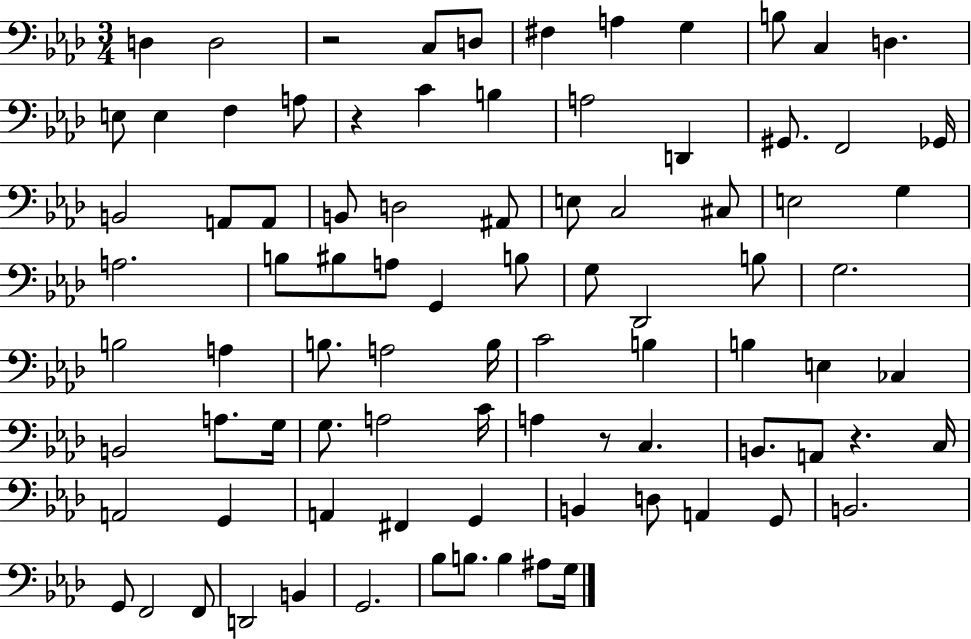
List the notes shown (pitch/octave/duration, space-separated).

D3/q D3/h R/h C3/e D3/e F#3/q A3/q G3/q B3/e C3/q D3/q. E3/e E3/q F3/q A3/e R/q C4/q B3/q A3/h D2/q G#2/e. F2/h Gb2/s B2/h A2/e A2/e B2/e D3/h A#2/e E3/e C3/h C#3/e E3/h G3/q A3/h. B3/e B#3/e A3/e G2/q B3/e G3/e Db2/h B3/e G3/h. B3/h A3/q B3/e. A3/h B3/s C4/h B3/q B3/q E3/q Cb3/q B2/h A3/e. G3/s G3/e. A3/h C4/s A3/q R/e C3/q. B2/e. A2/e R/q. C3/s A2/h G2/q A2/q F#2/q G2/q B2/q D3/e A2/q G2/e B2/h. G2/e F2/h F2/e D2/h B2/q G2/h. Bb3/e B3/e. B3/q A#3/e G3/s